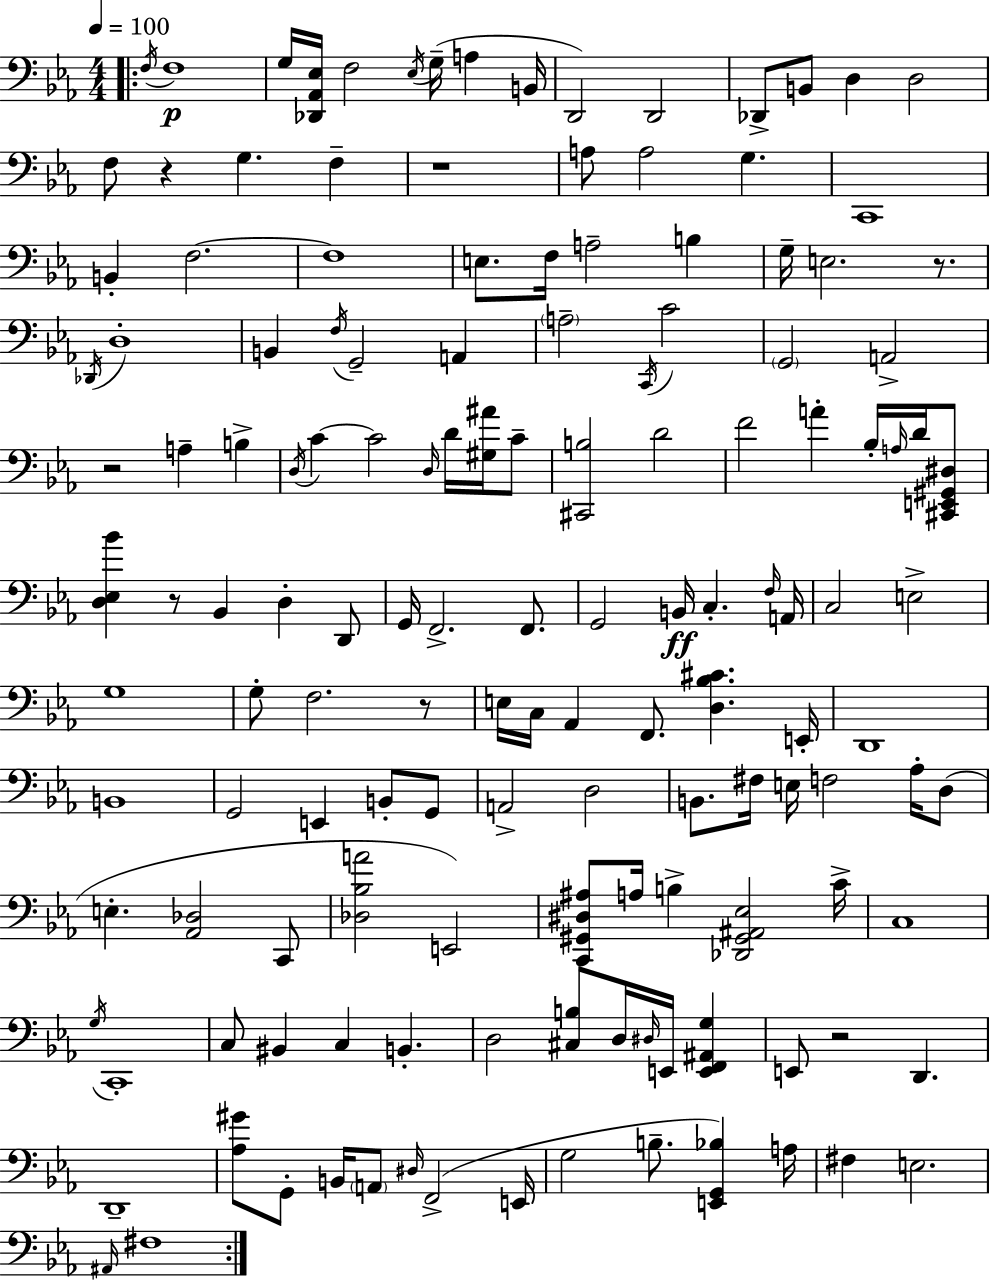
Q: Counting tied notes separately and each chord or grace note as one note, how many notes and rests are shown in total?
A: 144